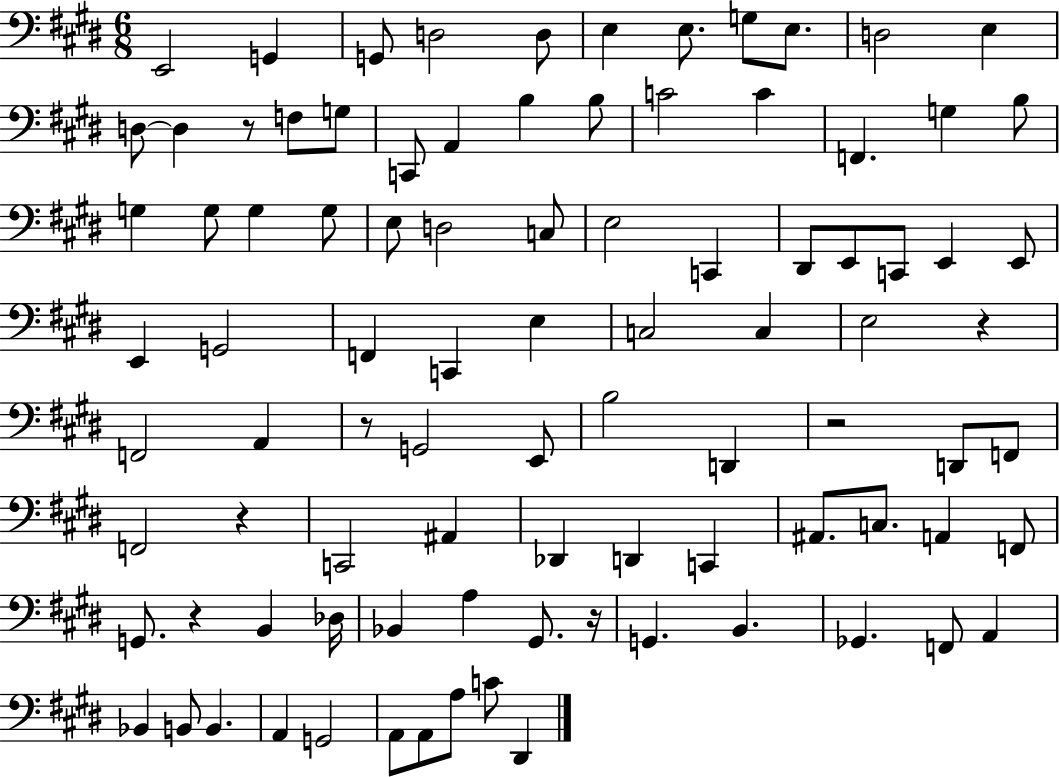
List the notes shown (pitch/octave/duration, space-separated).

E2/h G2/q G2/e D3/h D3/e E3/q E3/e. G3/e E3/e. D3/h E3/q D3/e D3/q R/e F3/e G3/e C2/e A2/q B3/q B3/e C4/h C4/q F2/q. G3/q B3/e G3/q G3/e G3/q G3/e E3/e D3/h C3/e E3/h C2/q D#2/e E2/e C2/e E2/q E2/e E2/q G2/h F2/q C2/q E3/q C3/h C3/q E3/h R/q F2/h A2/q R/e G2/h E2/e B3/h D2/q R/h D2/e F2/e F2/h R/q C2/h A#2/q Db2/q D2/q C2/q A#2/e. C3/e. A2/q F2/e G2/e. R/q B2/q Db3/s Bb2/q A3/q G#2/e. R/s G2/q. B2/q. Gb2/q. F2/e A2/q Bb2/q B2/e B2/q. A2/q G2/h A2/e A2/e A3/e C4/e D#2/q